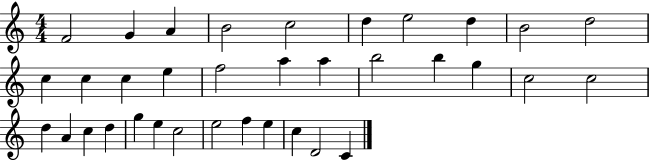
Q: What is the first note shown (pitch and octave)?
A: F4